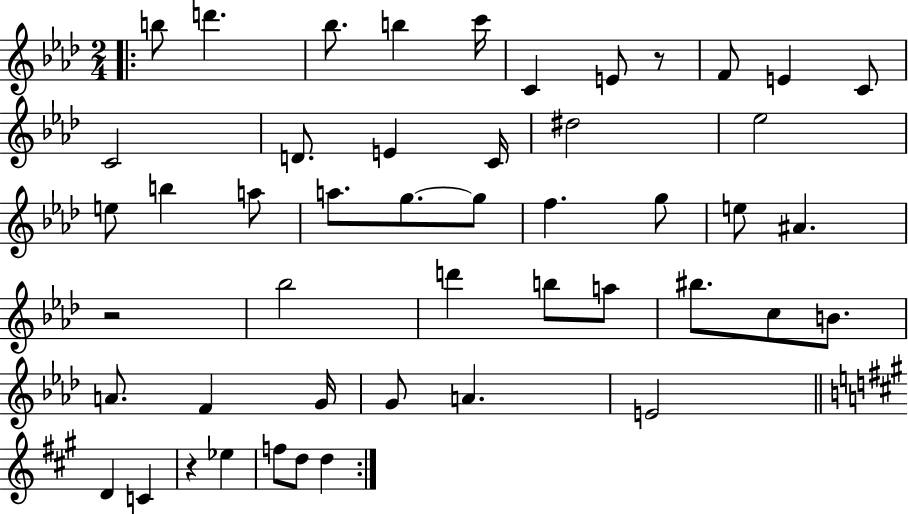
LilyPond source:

{
  \clef treble
  \numericTimeSignature
  \time 2/4
  \key aes \major
  \repeat volta 2 { \bar ".|:" b''8 d'''4. | bes''8. b''4 c'''16 | c'4 e'8 r8 | f'8 e'4 c'8 | \break c'2 | d'8. e'4 c'16 | dis''2 | ees''2 | \break e''8 b''4 a''8 | a''8. g''8.~ g''8 | f''4. g''8 | e''8 ais'4. | \break r2 | bes''2 | d'''4 b''8 a''8 | bis''8. c''8 b'8. | \break a'8. f'4 g'16 | g'8 a'4. | e'2 | \bar "||" \break \key a \major d'4 c'4 | r4 ees''4 | f''8 d''8 d''4 | }
}